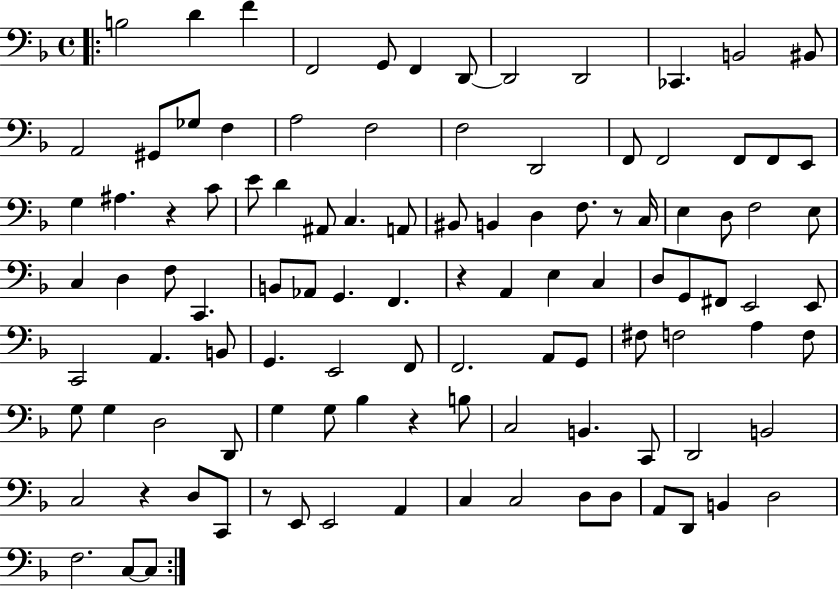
X:1
T:
M:C
L:1/8
K:F clef=bass
|: =B,4 D2 F2 | F,,4 G,, F,,2 D,,- | D,,4 D,,4 | _C,,3 =B,,4 ^B,, |
A,,4 ^G,, _G, F,2 | A,4 F,4 | F,4 D,,4 | F,, F,,4 F,, F,, E,, |
G,2 ^A,3 z2 C | E D2 ^A,, C,3 =A,, | ^B,, =B,,2 D,2 F,3/2 z C,/2 | E,2 D, F,4 E, |
C,2 D,2 F, C,,3 | =B,, _A,, G,,3 F,,3 | z2 A,,2 E,2 C,2 | D, G,, ^F,, E,,4 E,, |
C,,4 A,,3 =B,, | G,,3 E,,4 F,, | F,,6 A,, G,, | ^F, =F,4 A,2 =F, |
G, G,2 D,4 D,, | G,2 G, B,2 z2 =B, | C,4 =B,,3 C,, | D,,4 =B,,4 |
C,4 z2 D, C,, | z E,, E,,4 A,,2 | C,2 C,4 D, D, | A,, D,, =B,,2 D,4 |
F,6 C,- C, :|